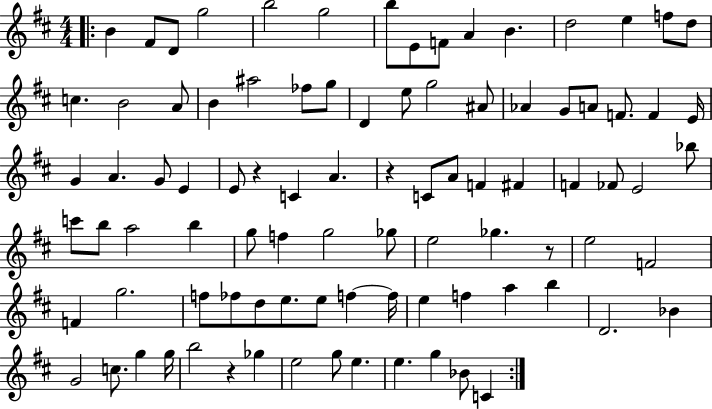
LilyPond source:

{
  \clef treble
  \numericTimeSignature
  \time 4/4
  \key d \major
  \repeat volta 2 { \bar ".|:" b'4 fis'8 d'8 g''2 | b''2 g''2 | b''8 e'8 f'8 a'4 b'4. | d''2 e''4 f''8 d''8 | \break c''4. b'2 a'8 | b'4 ais''2 fes''8 g''8 | d'4 e''8 g''2 ais'8 | aes'4 g'8 a'8 f'8. f'4 e'16 | \break g'4 a'4. g'8 e'4 | e'8 r4 c'4 a'4. | r4 c'8 a'8 f'4 fis'4 | f'4 fes'8 e'2 bes''8 | \break c'''8 b''8 a''2 b''4 | g''8 f''4 g''2 ges''8 | e''2 ges''4. r8 | e''2 f'2 | \break f'4 g''2. | f''8 fes''8 d''8 e''8. e''8 f''4~ f''16 | e''4 f''4 a''4 b''4 | d'2. bes'4 | \break g'2 c''8. g''4 g''16 | b''2 r4 ges''4 | e''2 g''8 e''4. | e''4. g''4 bes'8 c'4 | \break }
}